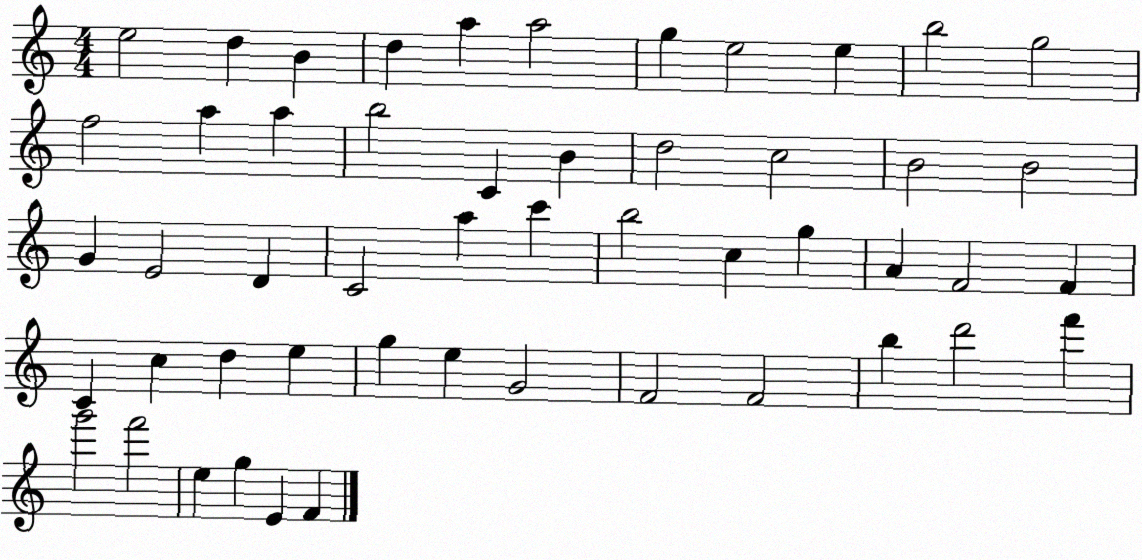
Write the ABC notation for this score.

X:1
T:
M:4/4
L:1/8
K:C
e4 d2 B2 | d2 a2 a4 | g2 e4 e2 | b4 g4 |
f4 a2 a2 | b4 C2 B2 | d4 c4 | B4 B4 |
G2 E4 D2 | C4 a2 c'2 | b4 c2 g2 | A2 F4 F2 |
C2 c2 d2 e2 | g2 e2 G4 | F4 F4 | b2 d'4 f'2 |
g'4 f'4 | e2 g2 E2 F2 |]